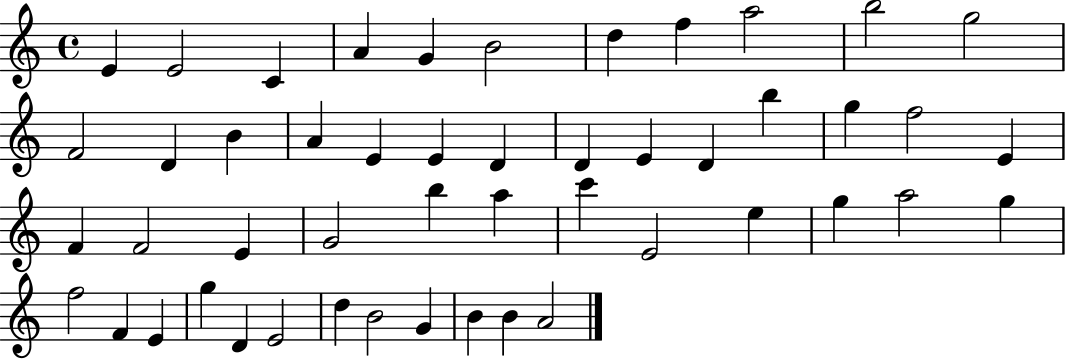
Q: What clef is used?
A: treble